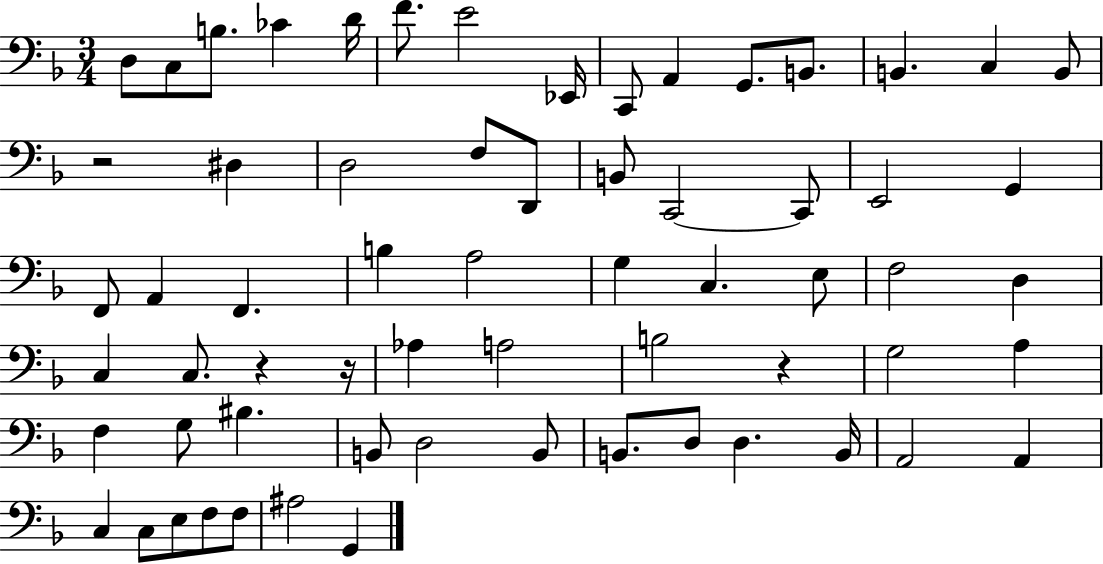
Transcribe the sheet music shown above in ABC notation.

X:1
T:
M:3/4
L:1/8
K:F clef=bass
D, C, =B,3/2 _C2 D/2 | F3/2 E4 _E,,/2 | C,, A,,2 G,,3/2 =B,,3/2 | =B,,3 C,2 =B,, |
z4 ^D,2 | D,4 F, D,, | =B,, C,,4- C,, | E,,4 G,,2 |
F,, A,,2 F,,3 | =B,2 A,4 | G,2 C,3 E, | F,4 D,2 |
C,2 C,3/2 z2 z/2 | _A,2 =A,4 | =B,4 z2 | G,4 A,2 |
F,2 G, ^B,3 | =B,, D,4 =B,, | =B,,3/2 D, D,3 =B,,/2 | A,,4 A,,2 |
C,2 C, E, F, F, | ^A,4 G,,2 |]